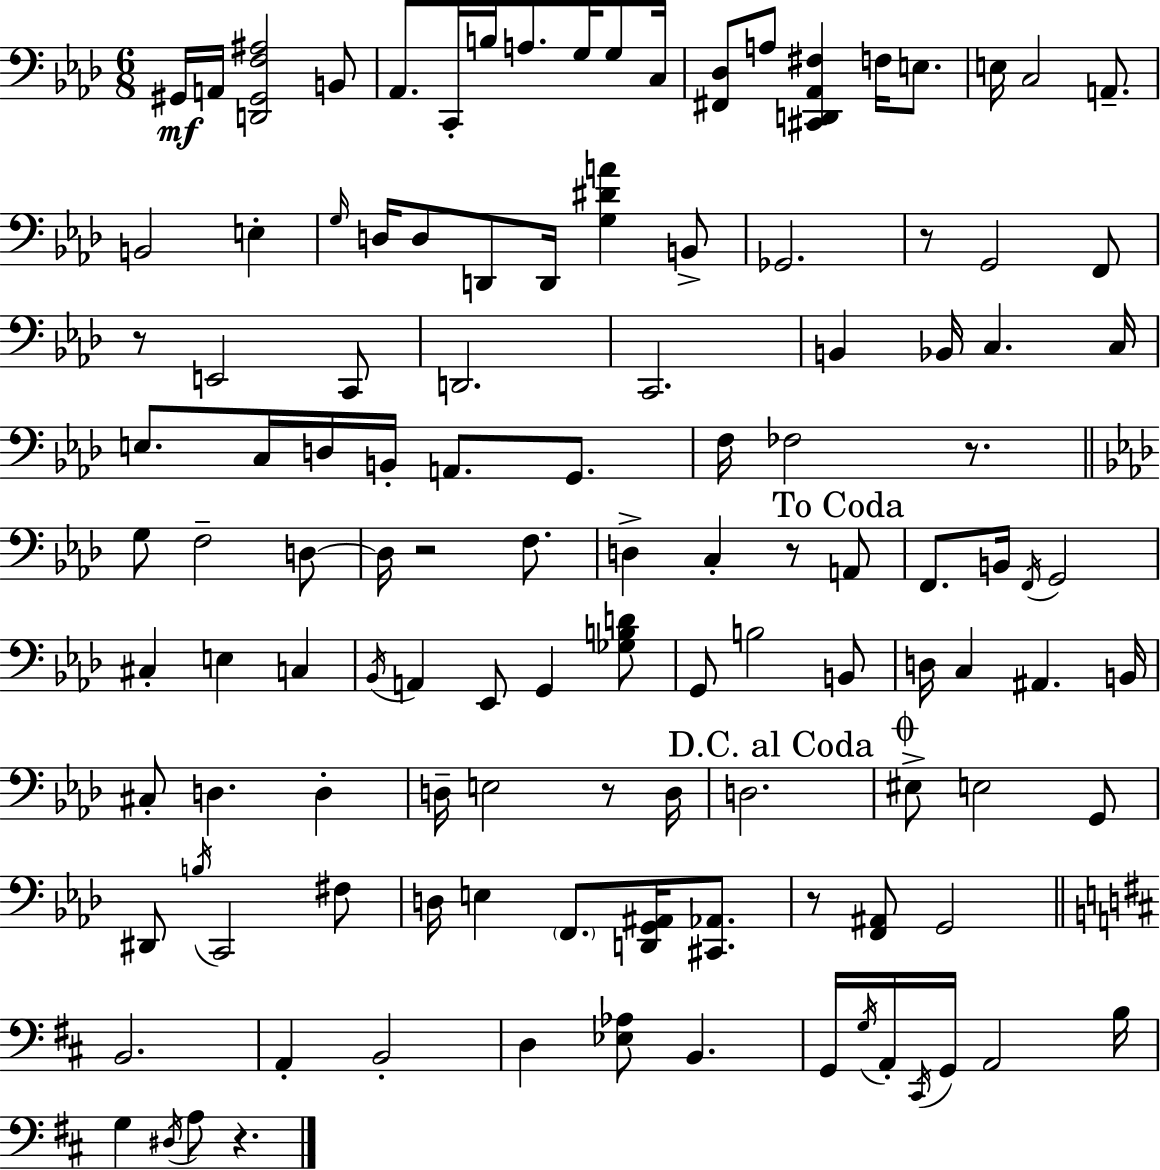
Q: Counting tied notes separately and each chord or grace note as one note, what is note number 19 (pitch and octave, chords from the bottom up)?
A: A2